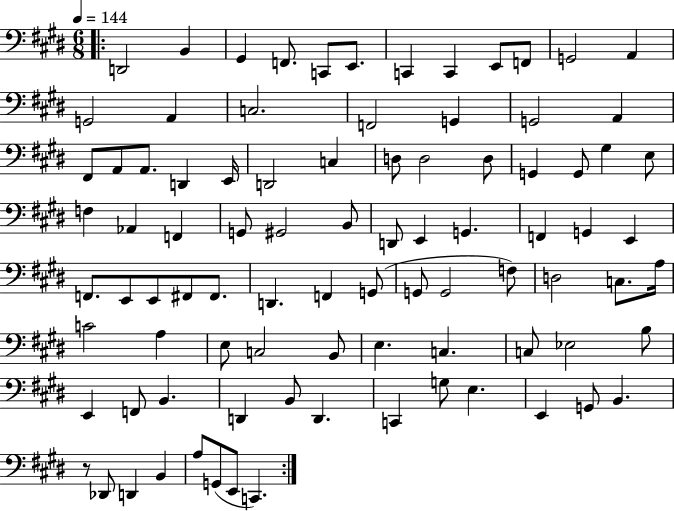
{
  \clef bass
  \numericTimeSignature
  \time 6/8
  \key e \major
  \tempo 4 = 144
  \repeat volta 2 { \bar ".|:" d,2 b,4 | gis,4 f,8. c,8 e,8. | c,4 c,4 e,8 f,8 | g,2 a,4 | \break g,2 a,4 | c2. | f,2 g,4 | g,2 a,4 | \break fis,8 a,8 a,8. d,4 e,16 | d,2 c4 | d8 d2 d8 | g,4 g,8 gis4 e8 | \break f4 aes,4 f,4 | g,8 gis,2 b,8 | d,8 e,4 g,4. | f,4 g,4 e,4 | \break f,8. e,8 e,8 fis,8 fis,8. | d,4. f,4 g,8( | g,8 g,2 f8) | d2 c8. a16 | \break c'2 a4 | e8 c2 b,8 | e4. c4. | c8 ees2 b8 | \break e,4 f,8 b,4. | d,4 b,8 d,4. | c,4 g8 e4. | e,4 g,8 b,4. | \break r8 des,8 d,4 b,4 | a8 g,8( e,8 c,4.) | }
}